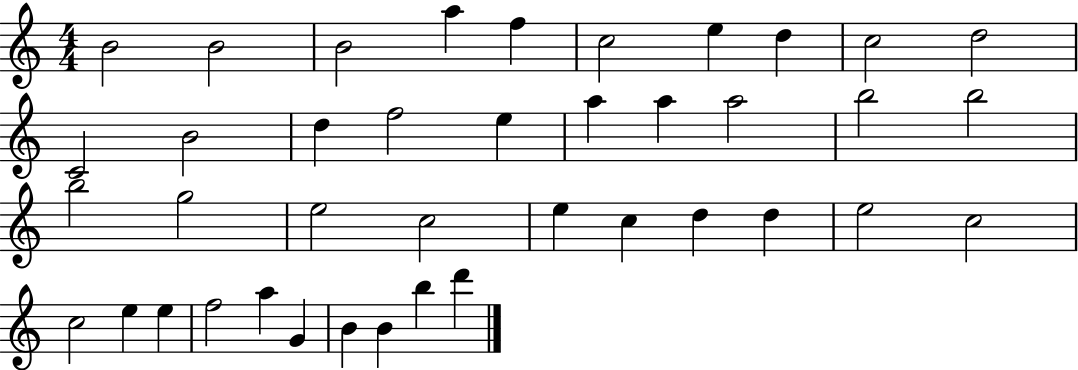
B4/h B4/h B4/h A5/q F5/q C5/h E5/q D5/q C5/h D5/h C4/h B4/h D5/q F5/h E5/q A5/q A5/q A5/h B5/h B5/h B5/h G5/h E5/h C5/h E5/q C5/q D5/q D5/q E5/h C5/h C5/h E5/q E5/q F5/h A5/q G4/q B4/q B4/q B5/q D6/q